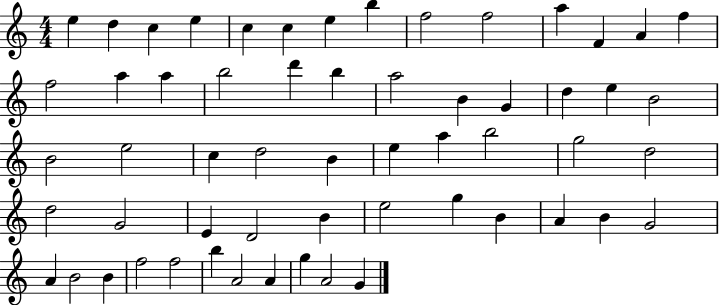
E5/q D5/q C5/q E5/q C5/q C5/q E5/q B5/q F5/h F5/h A5/q F4/q A4/q F5/q F5/h A5/q A5/q B5/h D6/q B5/q A5/h B4/q G4/q D5/q E5/q B4/h B4/h E5/h C5/q D5/h B4/q E5/q A5/q B5/h G5/h D5/h D5/h G4/h E4/q D4/h B4/q E5/h G5/q B4/q A4/q B4/q G4/h A4/q B4/h B4/q F5/h F5/h B5/q A4/h A4/q G5/q A4/h G4/q